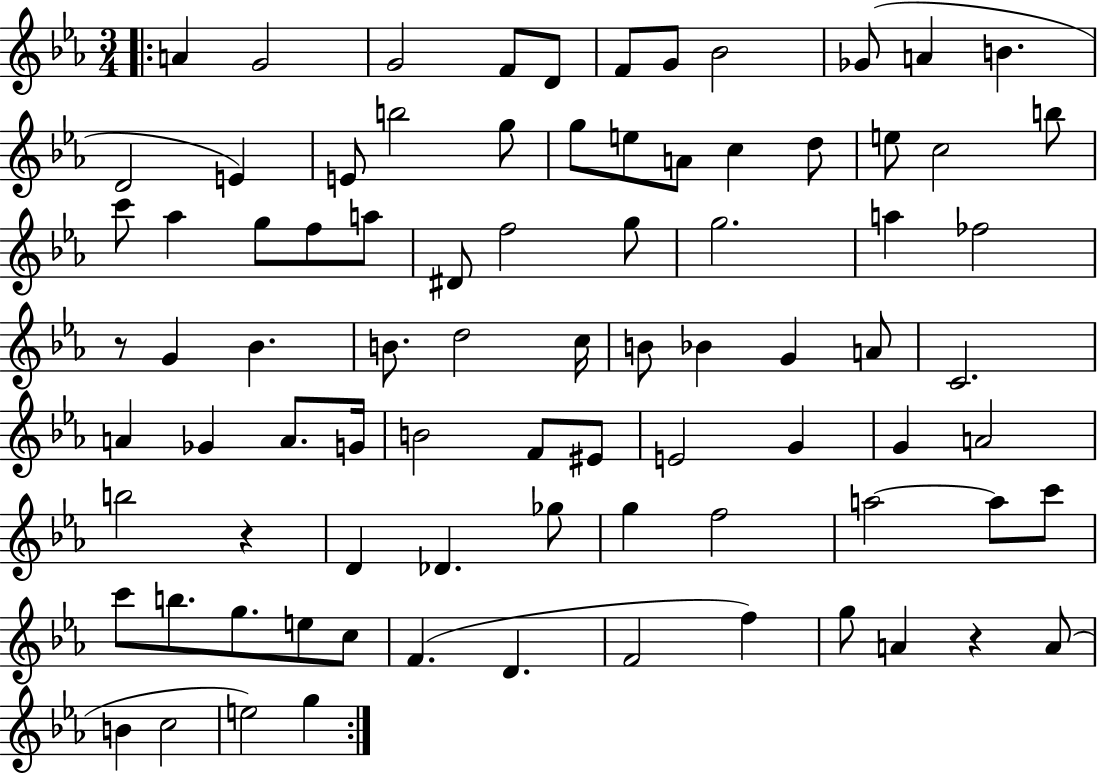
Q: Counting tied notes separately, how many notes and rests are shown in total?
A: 84